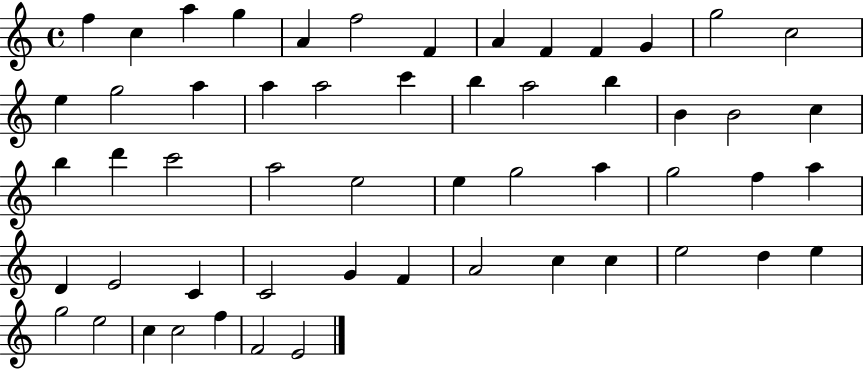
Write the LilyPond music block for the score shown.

{
  \clef treble
  \time 4/4
  \defaultTimeSignature
  \key c \major
  f''4 c''4 a''4 g''4 | a'4 f''2 f'4 | a'4 f'4 f'4 g'4 | g''2 c''2 | \break e''4 g''2 a''4 | a''4 a''2 c'''4 | b''4 a''2 b''4 | b'4 b'2 c''4 | \break b''4 d'''4 c'''2 | a''2 e''2 | e''4 g''2 a''4 | g''2 f''4 a''4 | \break d'4 e'2 c'4 | c'2 g'4 f'4 | a'2 c''4 c''4 | e''2 d''4 e''4 | \break g''2 e''2 | c''4 c''2 f''4 | f'2 e'2 | \bar "|."
}